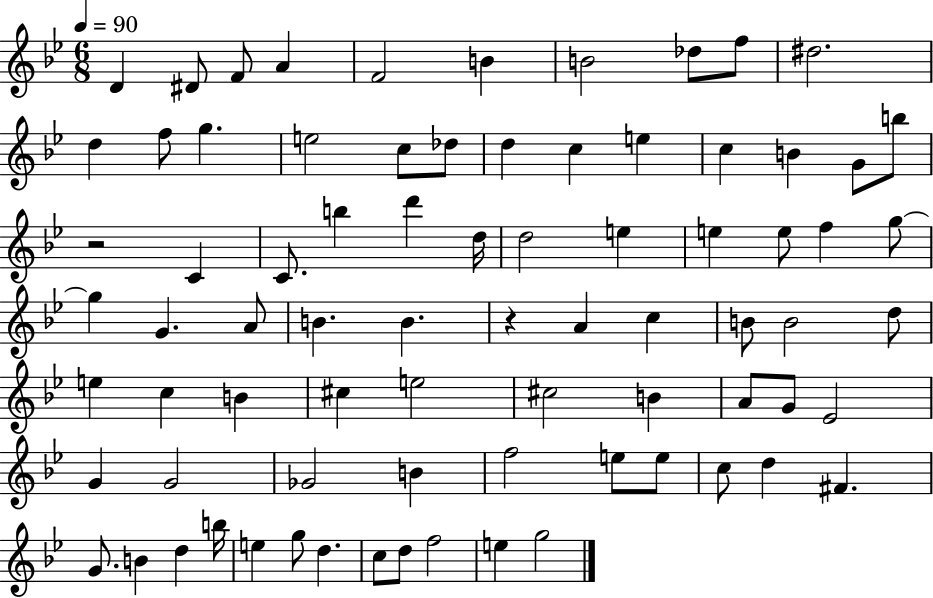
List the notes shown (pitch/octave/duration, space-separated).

D4/q D#4/e F4/e A4/q F4/h B4/q B4/h Db5/e F5/e D#5/h. D5/q F5/e G5/q. E5/h C5/e Db5/e D5/q C5/q E5/q C5/q B4/q G4/e B5/e R/h C4/q C4/e. B5/q D6/q D5/s D5/h E5/q E5/q E5/e F5/q G5/e G5/q G4/q. A4/e B4/q. B4/q. R/q A4/q C5/q B4/e B4/h D5/e E5/q C5/q B4/q C#5/q E5/h C#5/h B4/q A4/e G4/e Eb4/h G4/q G4/h Gb4/h B4/q F5/h E5/e E5/e C5/e D5/q F#4/q. G4/e. B4/q D5/q B5/s E5/q G5/e D5/q. C5/e D5/e F5/h E5/q G5/h